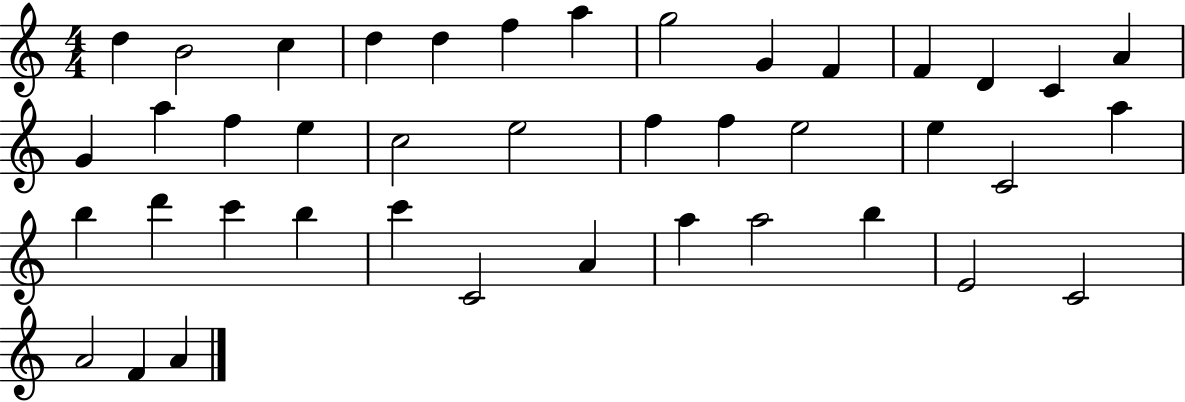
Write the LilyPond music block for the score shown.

{
  \clef treble
  \numericTimeSignature
  \time 4/4
  \key c \major
  d''4 b'2 c''4 | d''4 d''4 f''4 a''4 | g''2 g'4 f'4 | f'4 d'4 c'4 a'4 | \break g'4 a''4 f''4 e''4 | c''2 e''2 | f''4 f''4 e''2 | e''4 c'2 a''4 | \break b''4 d'''4 c'''4 b''4 | c'''4 c'2 a'4 | a''4 a''2 b''4 | e'2 c'2 | \break a'2 f'4 a'4 | \bar "|."
}